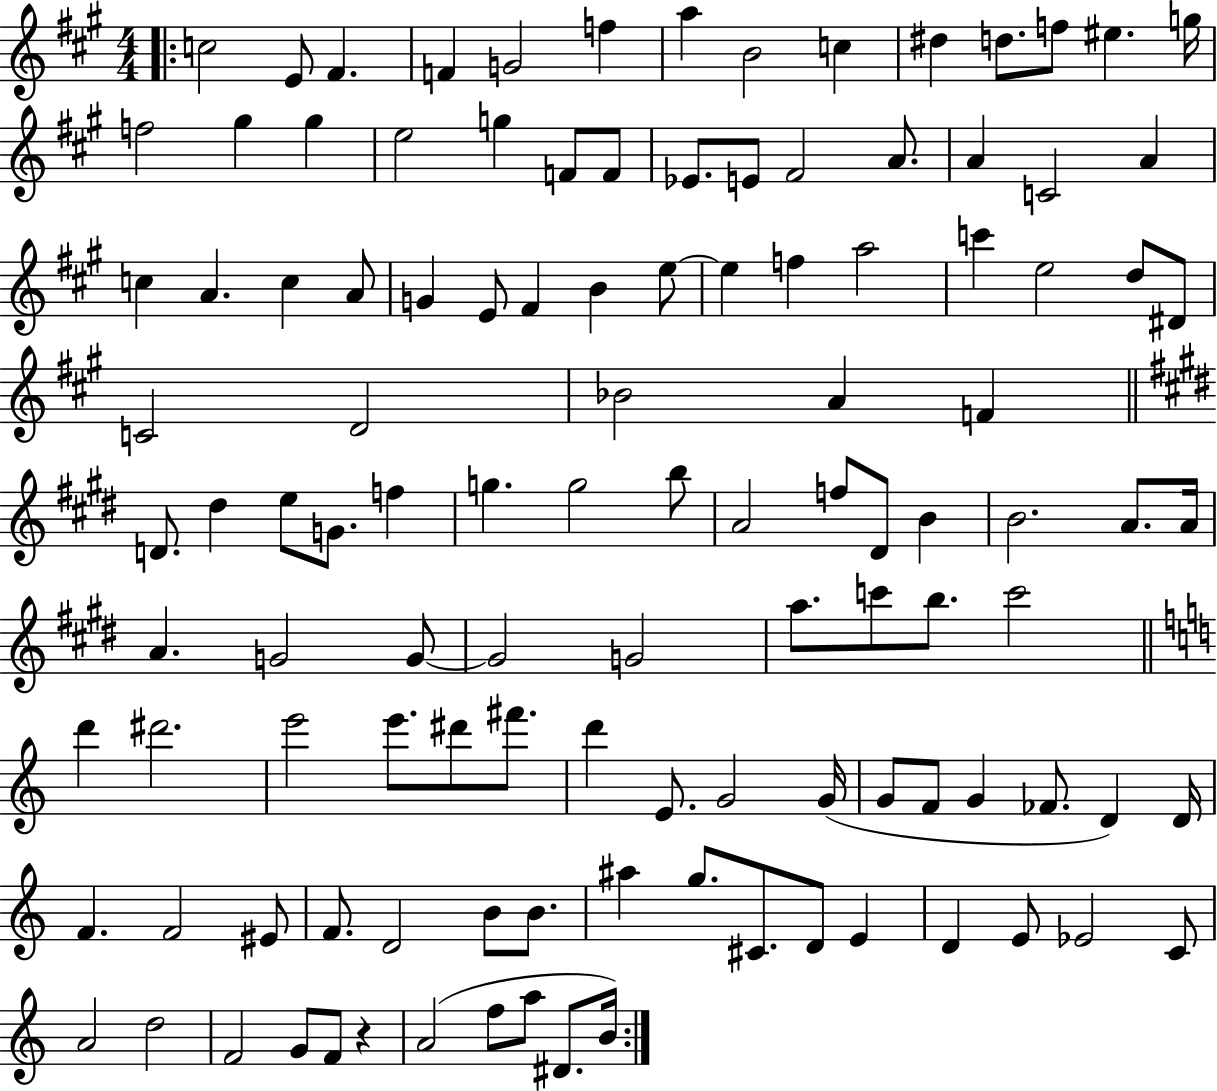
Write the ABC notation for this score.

X:1
T:
M:4/4
L:1/8
K:A
|: =c4 E F3 | =F2 =G4 =f2 | a2 B4 =c2 | ^d2 =d3/2 =f ^e3 =g/2 |
=f4 g2 g2 | e4 =g2 =F =F | _E3/2 =E F4 A3/2 | A2 =C4 A2 |
=c2 A3 =c2 A | =G2 E F2 B2 e- | e2 =f2 a4 | =c'2 e4 d ^D |
=C4 D4 | _B4 A2 =F2 ||
K:E
=D3/2 ^d2 e =G3/2 =f2 | =g3 =g4 b | A4 =f D B2 | B6 A3/2 A/2 |
A3 =G4 =G- | =G4 =G4 | a3/2 =c' b3/2 =c'4 ||
K:C
d'2 ^d'6 | e'4 e'3/2 ^d' ^f'3/2 | d'2 E3/2 G4 (G/2 | G F G2 _F3/2 D2) D/2 |
F3 F4 ^E | F3/2 D4 B B3/2 | ^a2 g3/2 ^C3/2 D E2 | D2 E _E4 C |
A4 d4 | F4 G F z2 | (A4 f a ^D3/2 B/2) :|